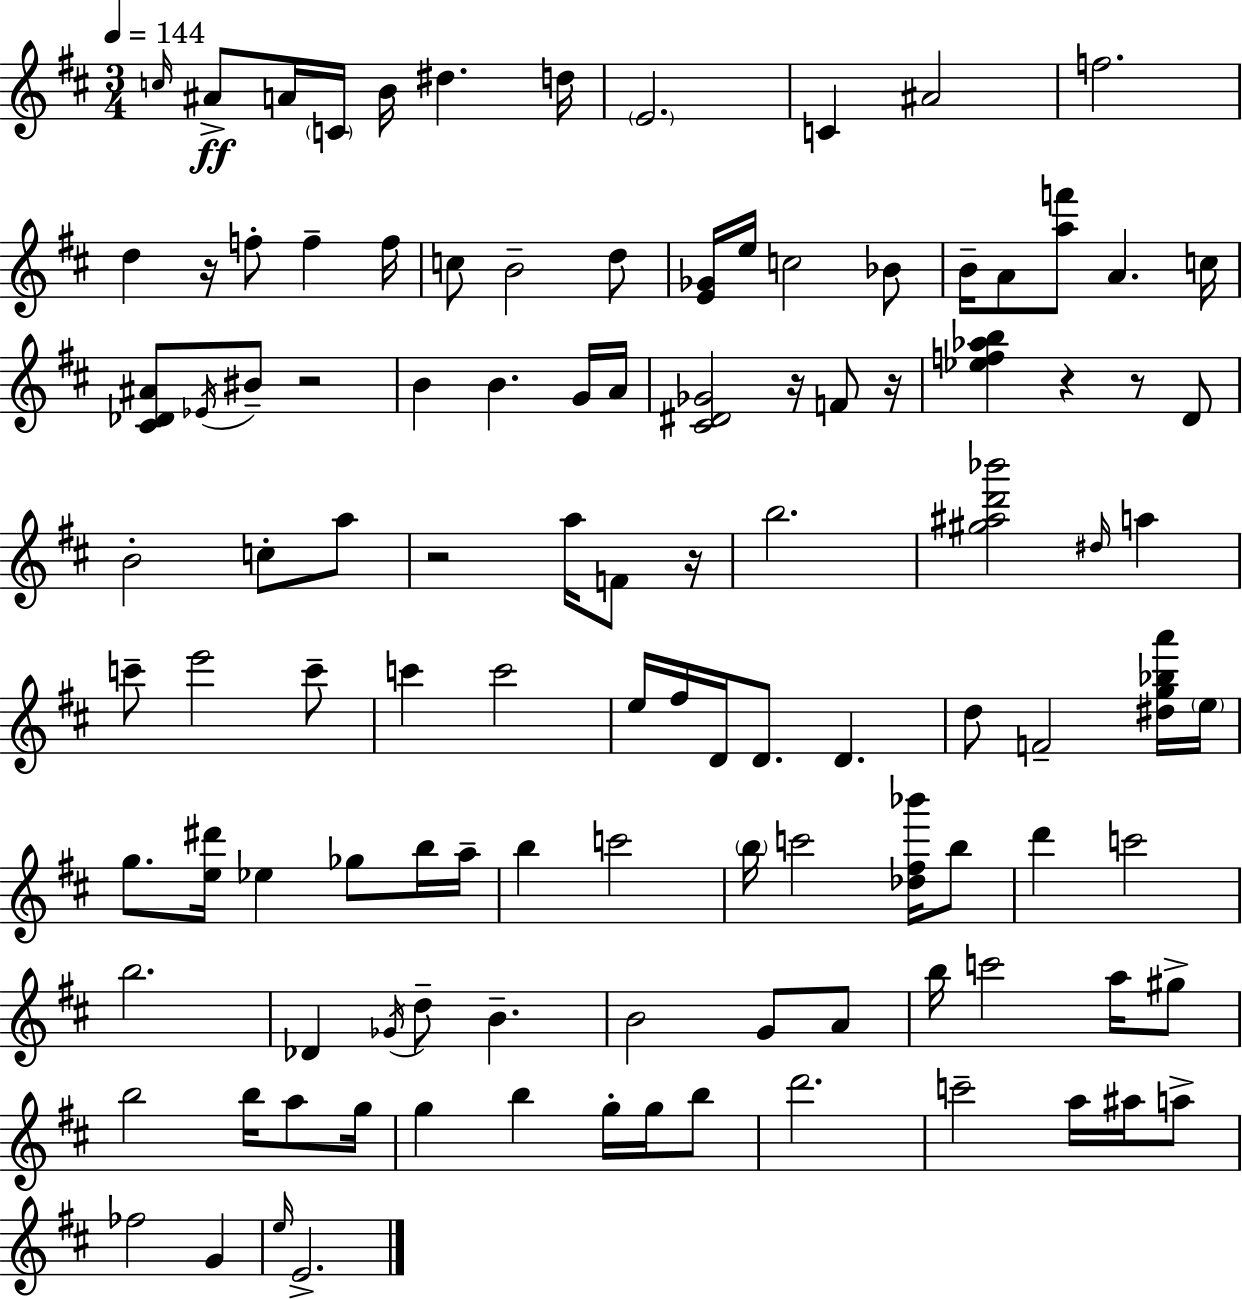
X:1
T:
M:3/4
L:1/8
Q:1/4=144
K:D
{=c/2} !ff!!accent!^A =A/2 =C/2 B/2 ^d3 =d/2 | E6 | =C2 ^A4 | =f6 |
d2 z/2 .=f !tenuto!=f2 =f/2 | =c !tenuto!B4 d | [E_G]/2 e/2 =c4 _B | !tenuto!B/2 A [a=f'] A3 =c/2 |
[C_D^A] {/_E/2} !tenuto!^B z4 | B2 B3 G/2 A/2 | [C^D_G]4 z/2 =F z/2 | [_e=f_ab]2 z2 z D |
.B4 .=c a | z4 a/2 =F z/2 | b6 | [^g^ad'_b']4 {^d/2} =a2 |
!tenuto!=c' e'4 !tenuto!=c' | =c'2 =c'4 | e/2 f/2 D/2 D3/2 D3 | d !tenuto!=F4 [^dg_ba']/2 e/2 |
g3/2 [e^d']/2 _e2 _g b/2 !tenuto!a/2 | b2 =c'4 | b/2 =c'4 [_df_b']/2 =b | d'2 =c'4 |
b6 | _D2 {/_G/2} !tenuto!=d !tenuto!B3 | B4 G A | b/2 =c'4 a/2 !accent!^g |
b4 b/2 a g/2 | g2 b2 .g/2 g/2 b | d'6 | !tenuto!=c'4 a/2 ^a/2 !accent!=a |
_f4 G2 | {e/2} !accent!E6 |]